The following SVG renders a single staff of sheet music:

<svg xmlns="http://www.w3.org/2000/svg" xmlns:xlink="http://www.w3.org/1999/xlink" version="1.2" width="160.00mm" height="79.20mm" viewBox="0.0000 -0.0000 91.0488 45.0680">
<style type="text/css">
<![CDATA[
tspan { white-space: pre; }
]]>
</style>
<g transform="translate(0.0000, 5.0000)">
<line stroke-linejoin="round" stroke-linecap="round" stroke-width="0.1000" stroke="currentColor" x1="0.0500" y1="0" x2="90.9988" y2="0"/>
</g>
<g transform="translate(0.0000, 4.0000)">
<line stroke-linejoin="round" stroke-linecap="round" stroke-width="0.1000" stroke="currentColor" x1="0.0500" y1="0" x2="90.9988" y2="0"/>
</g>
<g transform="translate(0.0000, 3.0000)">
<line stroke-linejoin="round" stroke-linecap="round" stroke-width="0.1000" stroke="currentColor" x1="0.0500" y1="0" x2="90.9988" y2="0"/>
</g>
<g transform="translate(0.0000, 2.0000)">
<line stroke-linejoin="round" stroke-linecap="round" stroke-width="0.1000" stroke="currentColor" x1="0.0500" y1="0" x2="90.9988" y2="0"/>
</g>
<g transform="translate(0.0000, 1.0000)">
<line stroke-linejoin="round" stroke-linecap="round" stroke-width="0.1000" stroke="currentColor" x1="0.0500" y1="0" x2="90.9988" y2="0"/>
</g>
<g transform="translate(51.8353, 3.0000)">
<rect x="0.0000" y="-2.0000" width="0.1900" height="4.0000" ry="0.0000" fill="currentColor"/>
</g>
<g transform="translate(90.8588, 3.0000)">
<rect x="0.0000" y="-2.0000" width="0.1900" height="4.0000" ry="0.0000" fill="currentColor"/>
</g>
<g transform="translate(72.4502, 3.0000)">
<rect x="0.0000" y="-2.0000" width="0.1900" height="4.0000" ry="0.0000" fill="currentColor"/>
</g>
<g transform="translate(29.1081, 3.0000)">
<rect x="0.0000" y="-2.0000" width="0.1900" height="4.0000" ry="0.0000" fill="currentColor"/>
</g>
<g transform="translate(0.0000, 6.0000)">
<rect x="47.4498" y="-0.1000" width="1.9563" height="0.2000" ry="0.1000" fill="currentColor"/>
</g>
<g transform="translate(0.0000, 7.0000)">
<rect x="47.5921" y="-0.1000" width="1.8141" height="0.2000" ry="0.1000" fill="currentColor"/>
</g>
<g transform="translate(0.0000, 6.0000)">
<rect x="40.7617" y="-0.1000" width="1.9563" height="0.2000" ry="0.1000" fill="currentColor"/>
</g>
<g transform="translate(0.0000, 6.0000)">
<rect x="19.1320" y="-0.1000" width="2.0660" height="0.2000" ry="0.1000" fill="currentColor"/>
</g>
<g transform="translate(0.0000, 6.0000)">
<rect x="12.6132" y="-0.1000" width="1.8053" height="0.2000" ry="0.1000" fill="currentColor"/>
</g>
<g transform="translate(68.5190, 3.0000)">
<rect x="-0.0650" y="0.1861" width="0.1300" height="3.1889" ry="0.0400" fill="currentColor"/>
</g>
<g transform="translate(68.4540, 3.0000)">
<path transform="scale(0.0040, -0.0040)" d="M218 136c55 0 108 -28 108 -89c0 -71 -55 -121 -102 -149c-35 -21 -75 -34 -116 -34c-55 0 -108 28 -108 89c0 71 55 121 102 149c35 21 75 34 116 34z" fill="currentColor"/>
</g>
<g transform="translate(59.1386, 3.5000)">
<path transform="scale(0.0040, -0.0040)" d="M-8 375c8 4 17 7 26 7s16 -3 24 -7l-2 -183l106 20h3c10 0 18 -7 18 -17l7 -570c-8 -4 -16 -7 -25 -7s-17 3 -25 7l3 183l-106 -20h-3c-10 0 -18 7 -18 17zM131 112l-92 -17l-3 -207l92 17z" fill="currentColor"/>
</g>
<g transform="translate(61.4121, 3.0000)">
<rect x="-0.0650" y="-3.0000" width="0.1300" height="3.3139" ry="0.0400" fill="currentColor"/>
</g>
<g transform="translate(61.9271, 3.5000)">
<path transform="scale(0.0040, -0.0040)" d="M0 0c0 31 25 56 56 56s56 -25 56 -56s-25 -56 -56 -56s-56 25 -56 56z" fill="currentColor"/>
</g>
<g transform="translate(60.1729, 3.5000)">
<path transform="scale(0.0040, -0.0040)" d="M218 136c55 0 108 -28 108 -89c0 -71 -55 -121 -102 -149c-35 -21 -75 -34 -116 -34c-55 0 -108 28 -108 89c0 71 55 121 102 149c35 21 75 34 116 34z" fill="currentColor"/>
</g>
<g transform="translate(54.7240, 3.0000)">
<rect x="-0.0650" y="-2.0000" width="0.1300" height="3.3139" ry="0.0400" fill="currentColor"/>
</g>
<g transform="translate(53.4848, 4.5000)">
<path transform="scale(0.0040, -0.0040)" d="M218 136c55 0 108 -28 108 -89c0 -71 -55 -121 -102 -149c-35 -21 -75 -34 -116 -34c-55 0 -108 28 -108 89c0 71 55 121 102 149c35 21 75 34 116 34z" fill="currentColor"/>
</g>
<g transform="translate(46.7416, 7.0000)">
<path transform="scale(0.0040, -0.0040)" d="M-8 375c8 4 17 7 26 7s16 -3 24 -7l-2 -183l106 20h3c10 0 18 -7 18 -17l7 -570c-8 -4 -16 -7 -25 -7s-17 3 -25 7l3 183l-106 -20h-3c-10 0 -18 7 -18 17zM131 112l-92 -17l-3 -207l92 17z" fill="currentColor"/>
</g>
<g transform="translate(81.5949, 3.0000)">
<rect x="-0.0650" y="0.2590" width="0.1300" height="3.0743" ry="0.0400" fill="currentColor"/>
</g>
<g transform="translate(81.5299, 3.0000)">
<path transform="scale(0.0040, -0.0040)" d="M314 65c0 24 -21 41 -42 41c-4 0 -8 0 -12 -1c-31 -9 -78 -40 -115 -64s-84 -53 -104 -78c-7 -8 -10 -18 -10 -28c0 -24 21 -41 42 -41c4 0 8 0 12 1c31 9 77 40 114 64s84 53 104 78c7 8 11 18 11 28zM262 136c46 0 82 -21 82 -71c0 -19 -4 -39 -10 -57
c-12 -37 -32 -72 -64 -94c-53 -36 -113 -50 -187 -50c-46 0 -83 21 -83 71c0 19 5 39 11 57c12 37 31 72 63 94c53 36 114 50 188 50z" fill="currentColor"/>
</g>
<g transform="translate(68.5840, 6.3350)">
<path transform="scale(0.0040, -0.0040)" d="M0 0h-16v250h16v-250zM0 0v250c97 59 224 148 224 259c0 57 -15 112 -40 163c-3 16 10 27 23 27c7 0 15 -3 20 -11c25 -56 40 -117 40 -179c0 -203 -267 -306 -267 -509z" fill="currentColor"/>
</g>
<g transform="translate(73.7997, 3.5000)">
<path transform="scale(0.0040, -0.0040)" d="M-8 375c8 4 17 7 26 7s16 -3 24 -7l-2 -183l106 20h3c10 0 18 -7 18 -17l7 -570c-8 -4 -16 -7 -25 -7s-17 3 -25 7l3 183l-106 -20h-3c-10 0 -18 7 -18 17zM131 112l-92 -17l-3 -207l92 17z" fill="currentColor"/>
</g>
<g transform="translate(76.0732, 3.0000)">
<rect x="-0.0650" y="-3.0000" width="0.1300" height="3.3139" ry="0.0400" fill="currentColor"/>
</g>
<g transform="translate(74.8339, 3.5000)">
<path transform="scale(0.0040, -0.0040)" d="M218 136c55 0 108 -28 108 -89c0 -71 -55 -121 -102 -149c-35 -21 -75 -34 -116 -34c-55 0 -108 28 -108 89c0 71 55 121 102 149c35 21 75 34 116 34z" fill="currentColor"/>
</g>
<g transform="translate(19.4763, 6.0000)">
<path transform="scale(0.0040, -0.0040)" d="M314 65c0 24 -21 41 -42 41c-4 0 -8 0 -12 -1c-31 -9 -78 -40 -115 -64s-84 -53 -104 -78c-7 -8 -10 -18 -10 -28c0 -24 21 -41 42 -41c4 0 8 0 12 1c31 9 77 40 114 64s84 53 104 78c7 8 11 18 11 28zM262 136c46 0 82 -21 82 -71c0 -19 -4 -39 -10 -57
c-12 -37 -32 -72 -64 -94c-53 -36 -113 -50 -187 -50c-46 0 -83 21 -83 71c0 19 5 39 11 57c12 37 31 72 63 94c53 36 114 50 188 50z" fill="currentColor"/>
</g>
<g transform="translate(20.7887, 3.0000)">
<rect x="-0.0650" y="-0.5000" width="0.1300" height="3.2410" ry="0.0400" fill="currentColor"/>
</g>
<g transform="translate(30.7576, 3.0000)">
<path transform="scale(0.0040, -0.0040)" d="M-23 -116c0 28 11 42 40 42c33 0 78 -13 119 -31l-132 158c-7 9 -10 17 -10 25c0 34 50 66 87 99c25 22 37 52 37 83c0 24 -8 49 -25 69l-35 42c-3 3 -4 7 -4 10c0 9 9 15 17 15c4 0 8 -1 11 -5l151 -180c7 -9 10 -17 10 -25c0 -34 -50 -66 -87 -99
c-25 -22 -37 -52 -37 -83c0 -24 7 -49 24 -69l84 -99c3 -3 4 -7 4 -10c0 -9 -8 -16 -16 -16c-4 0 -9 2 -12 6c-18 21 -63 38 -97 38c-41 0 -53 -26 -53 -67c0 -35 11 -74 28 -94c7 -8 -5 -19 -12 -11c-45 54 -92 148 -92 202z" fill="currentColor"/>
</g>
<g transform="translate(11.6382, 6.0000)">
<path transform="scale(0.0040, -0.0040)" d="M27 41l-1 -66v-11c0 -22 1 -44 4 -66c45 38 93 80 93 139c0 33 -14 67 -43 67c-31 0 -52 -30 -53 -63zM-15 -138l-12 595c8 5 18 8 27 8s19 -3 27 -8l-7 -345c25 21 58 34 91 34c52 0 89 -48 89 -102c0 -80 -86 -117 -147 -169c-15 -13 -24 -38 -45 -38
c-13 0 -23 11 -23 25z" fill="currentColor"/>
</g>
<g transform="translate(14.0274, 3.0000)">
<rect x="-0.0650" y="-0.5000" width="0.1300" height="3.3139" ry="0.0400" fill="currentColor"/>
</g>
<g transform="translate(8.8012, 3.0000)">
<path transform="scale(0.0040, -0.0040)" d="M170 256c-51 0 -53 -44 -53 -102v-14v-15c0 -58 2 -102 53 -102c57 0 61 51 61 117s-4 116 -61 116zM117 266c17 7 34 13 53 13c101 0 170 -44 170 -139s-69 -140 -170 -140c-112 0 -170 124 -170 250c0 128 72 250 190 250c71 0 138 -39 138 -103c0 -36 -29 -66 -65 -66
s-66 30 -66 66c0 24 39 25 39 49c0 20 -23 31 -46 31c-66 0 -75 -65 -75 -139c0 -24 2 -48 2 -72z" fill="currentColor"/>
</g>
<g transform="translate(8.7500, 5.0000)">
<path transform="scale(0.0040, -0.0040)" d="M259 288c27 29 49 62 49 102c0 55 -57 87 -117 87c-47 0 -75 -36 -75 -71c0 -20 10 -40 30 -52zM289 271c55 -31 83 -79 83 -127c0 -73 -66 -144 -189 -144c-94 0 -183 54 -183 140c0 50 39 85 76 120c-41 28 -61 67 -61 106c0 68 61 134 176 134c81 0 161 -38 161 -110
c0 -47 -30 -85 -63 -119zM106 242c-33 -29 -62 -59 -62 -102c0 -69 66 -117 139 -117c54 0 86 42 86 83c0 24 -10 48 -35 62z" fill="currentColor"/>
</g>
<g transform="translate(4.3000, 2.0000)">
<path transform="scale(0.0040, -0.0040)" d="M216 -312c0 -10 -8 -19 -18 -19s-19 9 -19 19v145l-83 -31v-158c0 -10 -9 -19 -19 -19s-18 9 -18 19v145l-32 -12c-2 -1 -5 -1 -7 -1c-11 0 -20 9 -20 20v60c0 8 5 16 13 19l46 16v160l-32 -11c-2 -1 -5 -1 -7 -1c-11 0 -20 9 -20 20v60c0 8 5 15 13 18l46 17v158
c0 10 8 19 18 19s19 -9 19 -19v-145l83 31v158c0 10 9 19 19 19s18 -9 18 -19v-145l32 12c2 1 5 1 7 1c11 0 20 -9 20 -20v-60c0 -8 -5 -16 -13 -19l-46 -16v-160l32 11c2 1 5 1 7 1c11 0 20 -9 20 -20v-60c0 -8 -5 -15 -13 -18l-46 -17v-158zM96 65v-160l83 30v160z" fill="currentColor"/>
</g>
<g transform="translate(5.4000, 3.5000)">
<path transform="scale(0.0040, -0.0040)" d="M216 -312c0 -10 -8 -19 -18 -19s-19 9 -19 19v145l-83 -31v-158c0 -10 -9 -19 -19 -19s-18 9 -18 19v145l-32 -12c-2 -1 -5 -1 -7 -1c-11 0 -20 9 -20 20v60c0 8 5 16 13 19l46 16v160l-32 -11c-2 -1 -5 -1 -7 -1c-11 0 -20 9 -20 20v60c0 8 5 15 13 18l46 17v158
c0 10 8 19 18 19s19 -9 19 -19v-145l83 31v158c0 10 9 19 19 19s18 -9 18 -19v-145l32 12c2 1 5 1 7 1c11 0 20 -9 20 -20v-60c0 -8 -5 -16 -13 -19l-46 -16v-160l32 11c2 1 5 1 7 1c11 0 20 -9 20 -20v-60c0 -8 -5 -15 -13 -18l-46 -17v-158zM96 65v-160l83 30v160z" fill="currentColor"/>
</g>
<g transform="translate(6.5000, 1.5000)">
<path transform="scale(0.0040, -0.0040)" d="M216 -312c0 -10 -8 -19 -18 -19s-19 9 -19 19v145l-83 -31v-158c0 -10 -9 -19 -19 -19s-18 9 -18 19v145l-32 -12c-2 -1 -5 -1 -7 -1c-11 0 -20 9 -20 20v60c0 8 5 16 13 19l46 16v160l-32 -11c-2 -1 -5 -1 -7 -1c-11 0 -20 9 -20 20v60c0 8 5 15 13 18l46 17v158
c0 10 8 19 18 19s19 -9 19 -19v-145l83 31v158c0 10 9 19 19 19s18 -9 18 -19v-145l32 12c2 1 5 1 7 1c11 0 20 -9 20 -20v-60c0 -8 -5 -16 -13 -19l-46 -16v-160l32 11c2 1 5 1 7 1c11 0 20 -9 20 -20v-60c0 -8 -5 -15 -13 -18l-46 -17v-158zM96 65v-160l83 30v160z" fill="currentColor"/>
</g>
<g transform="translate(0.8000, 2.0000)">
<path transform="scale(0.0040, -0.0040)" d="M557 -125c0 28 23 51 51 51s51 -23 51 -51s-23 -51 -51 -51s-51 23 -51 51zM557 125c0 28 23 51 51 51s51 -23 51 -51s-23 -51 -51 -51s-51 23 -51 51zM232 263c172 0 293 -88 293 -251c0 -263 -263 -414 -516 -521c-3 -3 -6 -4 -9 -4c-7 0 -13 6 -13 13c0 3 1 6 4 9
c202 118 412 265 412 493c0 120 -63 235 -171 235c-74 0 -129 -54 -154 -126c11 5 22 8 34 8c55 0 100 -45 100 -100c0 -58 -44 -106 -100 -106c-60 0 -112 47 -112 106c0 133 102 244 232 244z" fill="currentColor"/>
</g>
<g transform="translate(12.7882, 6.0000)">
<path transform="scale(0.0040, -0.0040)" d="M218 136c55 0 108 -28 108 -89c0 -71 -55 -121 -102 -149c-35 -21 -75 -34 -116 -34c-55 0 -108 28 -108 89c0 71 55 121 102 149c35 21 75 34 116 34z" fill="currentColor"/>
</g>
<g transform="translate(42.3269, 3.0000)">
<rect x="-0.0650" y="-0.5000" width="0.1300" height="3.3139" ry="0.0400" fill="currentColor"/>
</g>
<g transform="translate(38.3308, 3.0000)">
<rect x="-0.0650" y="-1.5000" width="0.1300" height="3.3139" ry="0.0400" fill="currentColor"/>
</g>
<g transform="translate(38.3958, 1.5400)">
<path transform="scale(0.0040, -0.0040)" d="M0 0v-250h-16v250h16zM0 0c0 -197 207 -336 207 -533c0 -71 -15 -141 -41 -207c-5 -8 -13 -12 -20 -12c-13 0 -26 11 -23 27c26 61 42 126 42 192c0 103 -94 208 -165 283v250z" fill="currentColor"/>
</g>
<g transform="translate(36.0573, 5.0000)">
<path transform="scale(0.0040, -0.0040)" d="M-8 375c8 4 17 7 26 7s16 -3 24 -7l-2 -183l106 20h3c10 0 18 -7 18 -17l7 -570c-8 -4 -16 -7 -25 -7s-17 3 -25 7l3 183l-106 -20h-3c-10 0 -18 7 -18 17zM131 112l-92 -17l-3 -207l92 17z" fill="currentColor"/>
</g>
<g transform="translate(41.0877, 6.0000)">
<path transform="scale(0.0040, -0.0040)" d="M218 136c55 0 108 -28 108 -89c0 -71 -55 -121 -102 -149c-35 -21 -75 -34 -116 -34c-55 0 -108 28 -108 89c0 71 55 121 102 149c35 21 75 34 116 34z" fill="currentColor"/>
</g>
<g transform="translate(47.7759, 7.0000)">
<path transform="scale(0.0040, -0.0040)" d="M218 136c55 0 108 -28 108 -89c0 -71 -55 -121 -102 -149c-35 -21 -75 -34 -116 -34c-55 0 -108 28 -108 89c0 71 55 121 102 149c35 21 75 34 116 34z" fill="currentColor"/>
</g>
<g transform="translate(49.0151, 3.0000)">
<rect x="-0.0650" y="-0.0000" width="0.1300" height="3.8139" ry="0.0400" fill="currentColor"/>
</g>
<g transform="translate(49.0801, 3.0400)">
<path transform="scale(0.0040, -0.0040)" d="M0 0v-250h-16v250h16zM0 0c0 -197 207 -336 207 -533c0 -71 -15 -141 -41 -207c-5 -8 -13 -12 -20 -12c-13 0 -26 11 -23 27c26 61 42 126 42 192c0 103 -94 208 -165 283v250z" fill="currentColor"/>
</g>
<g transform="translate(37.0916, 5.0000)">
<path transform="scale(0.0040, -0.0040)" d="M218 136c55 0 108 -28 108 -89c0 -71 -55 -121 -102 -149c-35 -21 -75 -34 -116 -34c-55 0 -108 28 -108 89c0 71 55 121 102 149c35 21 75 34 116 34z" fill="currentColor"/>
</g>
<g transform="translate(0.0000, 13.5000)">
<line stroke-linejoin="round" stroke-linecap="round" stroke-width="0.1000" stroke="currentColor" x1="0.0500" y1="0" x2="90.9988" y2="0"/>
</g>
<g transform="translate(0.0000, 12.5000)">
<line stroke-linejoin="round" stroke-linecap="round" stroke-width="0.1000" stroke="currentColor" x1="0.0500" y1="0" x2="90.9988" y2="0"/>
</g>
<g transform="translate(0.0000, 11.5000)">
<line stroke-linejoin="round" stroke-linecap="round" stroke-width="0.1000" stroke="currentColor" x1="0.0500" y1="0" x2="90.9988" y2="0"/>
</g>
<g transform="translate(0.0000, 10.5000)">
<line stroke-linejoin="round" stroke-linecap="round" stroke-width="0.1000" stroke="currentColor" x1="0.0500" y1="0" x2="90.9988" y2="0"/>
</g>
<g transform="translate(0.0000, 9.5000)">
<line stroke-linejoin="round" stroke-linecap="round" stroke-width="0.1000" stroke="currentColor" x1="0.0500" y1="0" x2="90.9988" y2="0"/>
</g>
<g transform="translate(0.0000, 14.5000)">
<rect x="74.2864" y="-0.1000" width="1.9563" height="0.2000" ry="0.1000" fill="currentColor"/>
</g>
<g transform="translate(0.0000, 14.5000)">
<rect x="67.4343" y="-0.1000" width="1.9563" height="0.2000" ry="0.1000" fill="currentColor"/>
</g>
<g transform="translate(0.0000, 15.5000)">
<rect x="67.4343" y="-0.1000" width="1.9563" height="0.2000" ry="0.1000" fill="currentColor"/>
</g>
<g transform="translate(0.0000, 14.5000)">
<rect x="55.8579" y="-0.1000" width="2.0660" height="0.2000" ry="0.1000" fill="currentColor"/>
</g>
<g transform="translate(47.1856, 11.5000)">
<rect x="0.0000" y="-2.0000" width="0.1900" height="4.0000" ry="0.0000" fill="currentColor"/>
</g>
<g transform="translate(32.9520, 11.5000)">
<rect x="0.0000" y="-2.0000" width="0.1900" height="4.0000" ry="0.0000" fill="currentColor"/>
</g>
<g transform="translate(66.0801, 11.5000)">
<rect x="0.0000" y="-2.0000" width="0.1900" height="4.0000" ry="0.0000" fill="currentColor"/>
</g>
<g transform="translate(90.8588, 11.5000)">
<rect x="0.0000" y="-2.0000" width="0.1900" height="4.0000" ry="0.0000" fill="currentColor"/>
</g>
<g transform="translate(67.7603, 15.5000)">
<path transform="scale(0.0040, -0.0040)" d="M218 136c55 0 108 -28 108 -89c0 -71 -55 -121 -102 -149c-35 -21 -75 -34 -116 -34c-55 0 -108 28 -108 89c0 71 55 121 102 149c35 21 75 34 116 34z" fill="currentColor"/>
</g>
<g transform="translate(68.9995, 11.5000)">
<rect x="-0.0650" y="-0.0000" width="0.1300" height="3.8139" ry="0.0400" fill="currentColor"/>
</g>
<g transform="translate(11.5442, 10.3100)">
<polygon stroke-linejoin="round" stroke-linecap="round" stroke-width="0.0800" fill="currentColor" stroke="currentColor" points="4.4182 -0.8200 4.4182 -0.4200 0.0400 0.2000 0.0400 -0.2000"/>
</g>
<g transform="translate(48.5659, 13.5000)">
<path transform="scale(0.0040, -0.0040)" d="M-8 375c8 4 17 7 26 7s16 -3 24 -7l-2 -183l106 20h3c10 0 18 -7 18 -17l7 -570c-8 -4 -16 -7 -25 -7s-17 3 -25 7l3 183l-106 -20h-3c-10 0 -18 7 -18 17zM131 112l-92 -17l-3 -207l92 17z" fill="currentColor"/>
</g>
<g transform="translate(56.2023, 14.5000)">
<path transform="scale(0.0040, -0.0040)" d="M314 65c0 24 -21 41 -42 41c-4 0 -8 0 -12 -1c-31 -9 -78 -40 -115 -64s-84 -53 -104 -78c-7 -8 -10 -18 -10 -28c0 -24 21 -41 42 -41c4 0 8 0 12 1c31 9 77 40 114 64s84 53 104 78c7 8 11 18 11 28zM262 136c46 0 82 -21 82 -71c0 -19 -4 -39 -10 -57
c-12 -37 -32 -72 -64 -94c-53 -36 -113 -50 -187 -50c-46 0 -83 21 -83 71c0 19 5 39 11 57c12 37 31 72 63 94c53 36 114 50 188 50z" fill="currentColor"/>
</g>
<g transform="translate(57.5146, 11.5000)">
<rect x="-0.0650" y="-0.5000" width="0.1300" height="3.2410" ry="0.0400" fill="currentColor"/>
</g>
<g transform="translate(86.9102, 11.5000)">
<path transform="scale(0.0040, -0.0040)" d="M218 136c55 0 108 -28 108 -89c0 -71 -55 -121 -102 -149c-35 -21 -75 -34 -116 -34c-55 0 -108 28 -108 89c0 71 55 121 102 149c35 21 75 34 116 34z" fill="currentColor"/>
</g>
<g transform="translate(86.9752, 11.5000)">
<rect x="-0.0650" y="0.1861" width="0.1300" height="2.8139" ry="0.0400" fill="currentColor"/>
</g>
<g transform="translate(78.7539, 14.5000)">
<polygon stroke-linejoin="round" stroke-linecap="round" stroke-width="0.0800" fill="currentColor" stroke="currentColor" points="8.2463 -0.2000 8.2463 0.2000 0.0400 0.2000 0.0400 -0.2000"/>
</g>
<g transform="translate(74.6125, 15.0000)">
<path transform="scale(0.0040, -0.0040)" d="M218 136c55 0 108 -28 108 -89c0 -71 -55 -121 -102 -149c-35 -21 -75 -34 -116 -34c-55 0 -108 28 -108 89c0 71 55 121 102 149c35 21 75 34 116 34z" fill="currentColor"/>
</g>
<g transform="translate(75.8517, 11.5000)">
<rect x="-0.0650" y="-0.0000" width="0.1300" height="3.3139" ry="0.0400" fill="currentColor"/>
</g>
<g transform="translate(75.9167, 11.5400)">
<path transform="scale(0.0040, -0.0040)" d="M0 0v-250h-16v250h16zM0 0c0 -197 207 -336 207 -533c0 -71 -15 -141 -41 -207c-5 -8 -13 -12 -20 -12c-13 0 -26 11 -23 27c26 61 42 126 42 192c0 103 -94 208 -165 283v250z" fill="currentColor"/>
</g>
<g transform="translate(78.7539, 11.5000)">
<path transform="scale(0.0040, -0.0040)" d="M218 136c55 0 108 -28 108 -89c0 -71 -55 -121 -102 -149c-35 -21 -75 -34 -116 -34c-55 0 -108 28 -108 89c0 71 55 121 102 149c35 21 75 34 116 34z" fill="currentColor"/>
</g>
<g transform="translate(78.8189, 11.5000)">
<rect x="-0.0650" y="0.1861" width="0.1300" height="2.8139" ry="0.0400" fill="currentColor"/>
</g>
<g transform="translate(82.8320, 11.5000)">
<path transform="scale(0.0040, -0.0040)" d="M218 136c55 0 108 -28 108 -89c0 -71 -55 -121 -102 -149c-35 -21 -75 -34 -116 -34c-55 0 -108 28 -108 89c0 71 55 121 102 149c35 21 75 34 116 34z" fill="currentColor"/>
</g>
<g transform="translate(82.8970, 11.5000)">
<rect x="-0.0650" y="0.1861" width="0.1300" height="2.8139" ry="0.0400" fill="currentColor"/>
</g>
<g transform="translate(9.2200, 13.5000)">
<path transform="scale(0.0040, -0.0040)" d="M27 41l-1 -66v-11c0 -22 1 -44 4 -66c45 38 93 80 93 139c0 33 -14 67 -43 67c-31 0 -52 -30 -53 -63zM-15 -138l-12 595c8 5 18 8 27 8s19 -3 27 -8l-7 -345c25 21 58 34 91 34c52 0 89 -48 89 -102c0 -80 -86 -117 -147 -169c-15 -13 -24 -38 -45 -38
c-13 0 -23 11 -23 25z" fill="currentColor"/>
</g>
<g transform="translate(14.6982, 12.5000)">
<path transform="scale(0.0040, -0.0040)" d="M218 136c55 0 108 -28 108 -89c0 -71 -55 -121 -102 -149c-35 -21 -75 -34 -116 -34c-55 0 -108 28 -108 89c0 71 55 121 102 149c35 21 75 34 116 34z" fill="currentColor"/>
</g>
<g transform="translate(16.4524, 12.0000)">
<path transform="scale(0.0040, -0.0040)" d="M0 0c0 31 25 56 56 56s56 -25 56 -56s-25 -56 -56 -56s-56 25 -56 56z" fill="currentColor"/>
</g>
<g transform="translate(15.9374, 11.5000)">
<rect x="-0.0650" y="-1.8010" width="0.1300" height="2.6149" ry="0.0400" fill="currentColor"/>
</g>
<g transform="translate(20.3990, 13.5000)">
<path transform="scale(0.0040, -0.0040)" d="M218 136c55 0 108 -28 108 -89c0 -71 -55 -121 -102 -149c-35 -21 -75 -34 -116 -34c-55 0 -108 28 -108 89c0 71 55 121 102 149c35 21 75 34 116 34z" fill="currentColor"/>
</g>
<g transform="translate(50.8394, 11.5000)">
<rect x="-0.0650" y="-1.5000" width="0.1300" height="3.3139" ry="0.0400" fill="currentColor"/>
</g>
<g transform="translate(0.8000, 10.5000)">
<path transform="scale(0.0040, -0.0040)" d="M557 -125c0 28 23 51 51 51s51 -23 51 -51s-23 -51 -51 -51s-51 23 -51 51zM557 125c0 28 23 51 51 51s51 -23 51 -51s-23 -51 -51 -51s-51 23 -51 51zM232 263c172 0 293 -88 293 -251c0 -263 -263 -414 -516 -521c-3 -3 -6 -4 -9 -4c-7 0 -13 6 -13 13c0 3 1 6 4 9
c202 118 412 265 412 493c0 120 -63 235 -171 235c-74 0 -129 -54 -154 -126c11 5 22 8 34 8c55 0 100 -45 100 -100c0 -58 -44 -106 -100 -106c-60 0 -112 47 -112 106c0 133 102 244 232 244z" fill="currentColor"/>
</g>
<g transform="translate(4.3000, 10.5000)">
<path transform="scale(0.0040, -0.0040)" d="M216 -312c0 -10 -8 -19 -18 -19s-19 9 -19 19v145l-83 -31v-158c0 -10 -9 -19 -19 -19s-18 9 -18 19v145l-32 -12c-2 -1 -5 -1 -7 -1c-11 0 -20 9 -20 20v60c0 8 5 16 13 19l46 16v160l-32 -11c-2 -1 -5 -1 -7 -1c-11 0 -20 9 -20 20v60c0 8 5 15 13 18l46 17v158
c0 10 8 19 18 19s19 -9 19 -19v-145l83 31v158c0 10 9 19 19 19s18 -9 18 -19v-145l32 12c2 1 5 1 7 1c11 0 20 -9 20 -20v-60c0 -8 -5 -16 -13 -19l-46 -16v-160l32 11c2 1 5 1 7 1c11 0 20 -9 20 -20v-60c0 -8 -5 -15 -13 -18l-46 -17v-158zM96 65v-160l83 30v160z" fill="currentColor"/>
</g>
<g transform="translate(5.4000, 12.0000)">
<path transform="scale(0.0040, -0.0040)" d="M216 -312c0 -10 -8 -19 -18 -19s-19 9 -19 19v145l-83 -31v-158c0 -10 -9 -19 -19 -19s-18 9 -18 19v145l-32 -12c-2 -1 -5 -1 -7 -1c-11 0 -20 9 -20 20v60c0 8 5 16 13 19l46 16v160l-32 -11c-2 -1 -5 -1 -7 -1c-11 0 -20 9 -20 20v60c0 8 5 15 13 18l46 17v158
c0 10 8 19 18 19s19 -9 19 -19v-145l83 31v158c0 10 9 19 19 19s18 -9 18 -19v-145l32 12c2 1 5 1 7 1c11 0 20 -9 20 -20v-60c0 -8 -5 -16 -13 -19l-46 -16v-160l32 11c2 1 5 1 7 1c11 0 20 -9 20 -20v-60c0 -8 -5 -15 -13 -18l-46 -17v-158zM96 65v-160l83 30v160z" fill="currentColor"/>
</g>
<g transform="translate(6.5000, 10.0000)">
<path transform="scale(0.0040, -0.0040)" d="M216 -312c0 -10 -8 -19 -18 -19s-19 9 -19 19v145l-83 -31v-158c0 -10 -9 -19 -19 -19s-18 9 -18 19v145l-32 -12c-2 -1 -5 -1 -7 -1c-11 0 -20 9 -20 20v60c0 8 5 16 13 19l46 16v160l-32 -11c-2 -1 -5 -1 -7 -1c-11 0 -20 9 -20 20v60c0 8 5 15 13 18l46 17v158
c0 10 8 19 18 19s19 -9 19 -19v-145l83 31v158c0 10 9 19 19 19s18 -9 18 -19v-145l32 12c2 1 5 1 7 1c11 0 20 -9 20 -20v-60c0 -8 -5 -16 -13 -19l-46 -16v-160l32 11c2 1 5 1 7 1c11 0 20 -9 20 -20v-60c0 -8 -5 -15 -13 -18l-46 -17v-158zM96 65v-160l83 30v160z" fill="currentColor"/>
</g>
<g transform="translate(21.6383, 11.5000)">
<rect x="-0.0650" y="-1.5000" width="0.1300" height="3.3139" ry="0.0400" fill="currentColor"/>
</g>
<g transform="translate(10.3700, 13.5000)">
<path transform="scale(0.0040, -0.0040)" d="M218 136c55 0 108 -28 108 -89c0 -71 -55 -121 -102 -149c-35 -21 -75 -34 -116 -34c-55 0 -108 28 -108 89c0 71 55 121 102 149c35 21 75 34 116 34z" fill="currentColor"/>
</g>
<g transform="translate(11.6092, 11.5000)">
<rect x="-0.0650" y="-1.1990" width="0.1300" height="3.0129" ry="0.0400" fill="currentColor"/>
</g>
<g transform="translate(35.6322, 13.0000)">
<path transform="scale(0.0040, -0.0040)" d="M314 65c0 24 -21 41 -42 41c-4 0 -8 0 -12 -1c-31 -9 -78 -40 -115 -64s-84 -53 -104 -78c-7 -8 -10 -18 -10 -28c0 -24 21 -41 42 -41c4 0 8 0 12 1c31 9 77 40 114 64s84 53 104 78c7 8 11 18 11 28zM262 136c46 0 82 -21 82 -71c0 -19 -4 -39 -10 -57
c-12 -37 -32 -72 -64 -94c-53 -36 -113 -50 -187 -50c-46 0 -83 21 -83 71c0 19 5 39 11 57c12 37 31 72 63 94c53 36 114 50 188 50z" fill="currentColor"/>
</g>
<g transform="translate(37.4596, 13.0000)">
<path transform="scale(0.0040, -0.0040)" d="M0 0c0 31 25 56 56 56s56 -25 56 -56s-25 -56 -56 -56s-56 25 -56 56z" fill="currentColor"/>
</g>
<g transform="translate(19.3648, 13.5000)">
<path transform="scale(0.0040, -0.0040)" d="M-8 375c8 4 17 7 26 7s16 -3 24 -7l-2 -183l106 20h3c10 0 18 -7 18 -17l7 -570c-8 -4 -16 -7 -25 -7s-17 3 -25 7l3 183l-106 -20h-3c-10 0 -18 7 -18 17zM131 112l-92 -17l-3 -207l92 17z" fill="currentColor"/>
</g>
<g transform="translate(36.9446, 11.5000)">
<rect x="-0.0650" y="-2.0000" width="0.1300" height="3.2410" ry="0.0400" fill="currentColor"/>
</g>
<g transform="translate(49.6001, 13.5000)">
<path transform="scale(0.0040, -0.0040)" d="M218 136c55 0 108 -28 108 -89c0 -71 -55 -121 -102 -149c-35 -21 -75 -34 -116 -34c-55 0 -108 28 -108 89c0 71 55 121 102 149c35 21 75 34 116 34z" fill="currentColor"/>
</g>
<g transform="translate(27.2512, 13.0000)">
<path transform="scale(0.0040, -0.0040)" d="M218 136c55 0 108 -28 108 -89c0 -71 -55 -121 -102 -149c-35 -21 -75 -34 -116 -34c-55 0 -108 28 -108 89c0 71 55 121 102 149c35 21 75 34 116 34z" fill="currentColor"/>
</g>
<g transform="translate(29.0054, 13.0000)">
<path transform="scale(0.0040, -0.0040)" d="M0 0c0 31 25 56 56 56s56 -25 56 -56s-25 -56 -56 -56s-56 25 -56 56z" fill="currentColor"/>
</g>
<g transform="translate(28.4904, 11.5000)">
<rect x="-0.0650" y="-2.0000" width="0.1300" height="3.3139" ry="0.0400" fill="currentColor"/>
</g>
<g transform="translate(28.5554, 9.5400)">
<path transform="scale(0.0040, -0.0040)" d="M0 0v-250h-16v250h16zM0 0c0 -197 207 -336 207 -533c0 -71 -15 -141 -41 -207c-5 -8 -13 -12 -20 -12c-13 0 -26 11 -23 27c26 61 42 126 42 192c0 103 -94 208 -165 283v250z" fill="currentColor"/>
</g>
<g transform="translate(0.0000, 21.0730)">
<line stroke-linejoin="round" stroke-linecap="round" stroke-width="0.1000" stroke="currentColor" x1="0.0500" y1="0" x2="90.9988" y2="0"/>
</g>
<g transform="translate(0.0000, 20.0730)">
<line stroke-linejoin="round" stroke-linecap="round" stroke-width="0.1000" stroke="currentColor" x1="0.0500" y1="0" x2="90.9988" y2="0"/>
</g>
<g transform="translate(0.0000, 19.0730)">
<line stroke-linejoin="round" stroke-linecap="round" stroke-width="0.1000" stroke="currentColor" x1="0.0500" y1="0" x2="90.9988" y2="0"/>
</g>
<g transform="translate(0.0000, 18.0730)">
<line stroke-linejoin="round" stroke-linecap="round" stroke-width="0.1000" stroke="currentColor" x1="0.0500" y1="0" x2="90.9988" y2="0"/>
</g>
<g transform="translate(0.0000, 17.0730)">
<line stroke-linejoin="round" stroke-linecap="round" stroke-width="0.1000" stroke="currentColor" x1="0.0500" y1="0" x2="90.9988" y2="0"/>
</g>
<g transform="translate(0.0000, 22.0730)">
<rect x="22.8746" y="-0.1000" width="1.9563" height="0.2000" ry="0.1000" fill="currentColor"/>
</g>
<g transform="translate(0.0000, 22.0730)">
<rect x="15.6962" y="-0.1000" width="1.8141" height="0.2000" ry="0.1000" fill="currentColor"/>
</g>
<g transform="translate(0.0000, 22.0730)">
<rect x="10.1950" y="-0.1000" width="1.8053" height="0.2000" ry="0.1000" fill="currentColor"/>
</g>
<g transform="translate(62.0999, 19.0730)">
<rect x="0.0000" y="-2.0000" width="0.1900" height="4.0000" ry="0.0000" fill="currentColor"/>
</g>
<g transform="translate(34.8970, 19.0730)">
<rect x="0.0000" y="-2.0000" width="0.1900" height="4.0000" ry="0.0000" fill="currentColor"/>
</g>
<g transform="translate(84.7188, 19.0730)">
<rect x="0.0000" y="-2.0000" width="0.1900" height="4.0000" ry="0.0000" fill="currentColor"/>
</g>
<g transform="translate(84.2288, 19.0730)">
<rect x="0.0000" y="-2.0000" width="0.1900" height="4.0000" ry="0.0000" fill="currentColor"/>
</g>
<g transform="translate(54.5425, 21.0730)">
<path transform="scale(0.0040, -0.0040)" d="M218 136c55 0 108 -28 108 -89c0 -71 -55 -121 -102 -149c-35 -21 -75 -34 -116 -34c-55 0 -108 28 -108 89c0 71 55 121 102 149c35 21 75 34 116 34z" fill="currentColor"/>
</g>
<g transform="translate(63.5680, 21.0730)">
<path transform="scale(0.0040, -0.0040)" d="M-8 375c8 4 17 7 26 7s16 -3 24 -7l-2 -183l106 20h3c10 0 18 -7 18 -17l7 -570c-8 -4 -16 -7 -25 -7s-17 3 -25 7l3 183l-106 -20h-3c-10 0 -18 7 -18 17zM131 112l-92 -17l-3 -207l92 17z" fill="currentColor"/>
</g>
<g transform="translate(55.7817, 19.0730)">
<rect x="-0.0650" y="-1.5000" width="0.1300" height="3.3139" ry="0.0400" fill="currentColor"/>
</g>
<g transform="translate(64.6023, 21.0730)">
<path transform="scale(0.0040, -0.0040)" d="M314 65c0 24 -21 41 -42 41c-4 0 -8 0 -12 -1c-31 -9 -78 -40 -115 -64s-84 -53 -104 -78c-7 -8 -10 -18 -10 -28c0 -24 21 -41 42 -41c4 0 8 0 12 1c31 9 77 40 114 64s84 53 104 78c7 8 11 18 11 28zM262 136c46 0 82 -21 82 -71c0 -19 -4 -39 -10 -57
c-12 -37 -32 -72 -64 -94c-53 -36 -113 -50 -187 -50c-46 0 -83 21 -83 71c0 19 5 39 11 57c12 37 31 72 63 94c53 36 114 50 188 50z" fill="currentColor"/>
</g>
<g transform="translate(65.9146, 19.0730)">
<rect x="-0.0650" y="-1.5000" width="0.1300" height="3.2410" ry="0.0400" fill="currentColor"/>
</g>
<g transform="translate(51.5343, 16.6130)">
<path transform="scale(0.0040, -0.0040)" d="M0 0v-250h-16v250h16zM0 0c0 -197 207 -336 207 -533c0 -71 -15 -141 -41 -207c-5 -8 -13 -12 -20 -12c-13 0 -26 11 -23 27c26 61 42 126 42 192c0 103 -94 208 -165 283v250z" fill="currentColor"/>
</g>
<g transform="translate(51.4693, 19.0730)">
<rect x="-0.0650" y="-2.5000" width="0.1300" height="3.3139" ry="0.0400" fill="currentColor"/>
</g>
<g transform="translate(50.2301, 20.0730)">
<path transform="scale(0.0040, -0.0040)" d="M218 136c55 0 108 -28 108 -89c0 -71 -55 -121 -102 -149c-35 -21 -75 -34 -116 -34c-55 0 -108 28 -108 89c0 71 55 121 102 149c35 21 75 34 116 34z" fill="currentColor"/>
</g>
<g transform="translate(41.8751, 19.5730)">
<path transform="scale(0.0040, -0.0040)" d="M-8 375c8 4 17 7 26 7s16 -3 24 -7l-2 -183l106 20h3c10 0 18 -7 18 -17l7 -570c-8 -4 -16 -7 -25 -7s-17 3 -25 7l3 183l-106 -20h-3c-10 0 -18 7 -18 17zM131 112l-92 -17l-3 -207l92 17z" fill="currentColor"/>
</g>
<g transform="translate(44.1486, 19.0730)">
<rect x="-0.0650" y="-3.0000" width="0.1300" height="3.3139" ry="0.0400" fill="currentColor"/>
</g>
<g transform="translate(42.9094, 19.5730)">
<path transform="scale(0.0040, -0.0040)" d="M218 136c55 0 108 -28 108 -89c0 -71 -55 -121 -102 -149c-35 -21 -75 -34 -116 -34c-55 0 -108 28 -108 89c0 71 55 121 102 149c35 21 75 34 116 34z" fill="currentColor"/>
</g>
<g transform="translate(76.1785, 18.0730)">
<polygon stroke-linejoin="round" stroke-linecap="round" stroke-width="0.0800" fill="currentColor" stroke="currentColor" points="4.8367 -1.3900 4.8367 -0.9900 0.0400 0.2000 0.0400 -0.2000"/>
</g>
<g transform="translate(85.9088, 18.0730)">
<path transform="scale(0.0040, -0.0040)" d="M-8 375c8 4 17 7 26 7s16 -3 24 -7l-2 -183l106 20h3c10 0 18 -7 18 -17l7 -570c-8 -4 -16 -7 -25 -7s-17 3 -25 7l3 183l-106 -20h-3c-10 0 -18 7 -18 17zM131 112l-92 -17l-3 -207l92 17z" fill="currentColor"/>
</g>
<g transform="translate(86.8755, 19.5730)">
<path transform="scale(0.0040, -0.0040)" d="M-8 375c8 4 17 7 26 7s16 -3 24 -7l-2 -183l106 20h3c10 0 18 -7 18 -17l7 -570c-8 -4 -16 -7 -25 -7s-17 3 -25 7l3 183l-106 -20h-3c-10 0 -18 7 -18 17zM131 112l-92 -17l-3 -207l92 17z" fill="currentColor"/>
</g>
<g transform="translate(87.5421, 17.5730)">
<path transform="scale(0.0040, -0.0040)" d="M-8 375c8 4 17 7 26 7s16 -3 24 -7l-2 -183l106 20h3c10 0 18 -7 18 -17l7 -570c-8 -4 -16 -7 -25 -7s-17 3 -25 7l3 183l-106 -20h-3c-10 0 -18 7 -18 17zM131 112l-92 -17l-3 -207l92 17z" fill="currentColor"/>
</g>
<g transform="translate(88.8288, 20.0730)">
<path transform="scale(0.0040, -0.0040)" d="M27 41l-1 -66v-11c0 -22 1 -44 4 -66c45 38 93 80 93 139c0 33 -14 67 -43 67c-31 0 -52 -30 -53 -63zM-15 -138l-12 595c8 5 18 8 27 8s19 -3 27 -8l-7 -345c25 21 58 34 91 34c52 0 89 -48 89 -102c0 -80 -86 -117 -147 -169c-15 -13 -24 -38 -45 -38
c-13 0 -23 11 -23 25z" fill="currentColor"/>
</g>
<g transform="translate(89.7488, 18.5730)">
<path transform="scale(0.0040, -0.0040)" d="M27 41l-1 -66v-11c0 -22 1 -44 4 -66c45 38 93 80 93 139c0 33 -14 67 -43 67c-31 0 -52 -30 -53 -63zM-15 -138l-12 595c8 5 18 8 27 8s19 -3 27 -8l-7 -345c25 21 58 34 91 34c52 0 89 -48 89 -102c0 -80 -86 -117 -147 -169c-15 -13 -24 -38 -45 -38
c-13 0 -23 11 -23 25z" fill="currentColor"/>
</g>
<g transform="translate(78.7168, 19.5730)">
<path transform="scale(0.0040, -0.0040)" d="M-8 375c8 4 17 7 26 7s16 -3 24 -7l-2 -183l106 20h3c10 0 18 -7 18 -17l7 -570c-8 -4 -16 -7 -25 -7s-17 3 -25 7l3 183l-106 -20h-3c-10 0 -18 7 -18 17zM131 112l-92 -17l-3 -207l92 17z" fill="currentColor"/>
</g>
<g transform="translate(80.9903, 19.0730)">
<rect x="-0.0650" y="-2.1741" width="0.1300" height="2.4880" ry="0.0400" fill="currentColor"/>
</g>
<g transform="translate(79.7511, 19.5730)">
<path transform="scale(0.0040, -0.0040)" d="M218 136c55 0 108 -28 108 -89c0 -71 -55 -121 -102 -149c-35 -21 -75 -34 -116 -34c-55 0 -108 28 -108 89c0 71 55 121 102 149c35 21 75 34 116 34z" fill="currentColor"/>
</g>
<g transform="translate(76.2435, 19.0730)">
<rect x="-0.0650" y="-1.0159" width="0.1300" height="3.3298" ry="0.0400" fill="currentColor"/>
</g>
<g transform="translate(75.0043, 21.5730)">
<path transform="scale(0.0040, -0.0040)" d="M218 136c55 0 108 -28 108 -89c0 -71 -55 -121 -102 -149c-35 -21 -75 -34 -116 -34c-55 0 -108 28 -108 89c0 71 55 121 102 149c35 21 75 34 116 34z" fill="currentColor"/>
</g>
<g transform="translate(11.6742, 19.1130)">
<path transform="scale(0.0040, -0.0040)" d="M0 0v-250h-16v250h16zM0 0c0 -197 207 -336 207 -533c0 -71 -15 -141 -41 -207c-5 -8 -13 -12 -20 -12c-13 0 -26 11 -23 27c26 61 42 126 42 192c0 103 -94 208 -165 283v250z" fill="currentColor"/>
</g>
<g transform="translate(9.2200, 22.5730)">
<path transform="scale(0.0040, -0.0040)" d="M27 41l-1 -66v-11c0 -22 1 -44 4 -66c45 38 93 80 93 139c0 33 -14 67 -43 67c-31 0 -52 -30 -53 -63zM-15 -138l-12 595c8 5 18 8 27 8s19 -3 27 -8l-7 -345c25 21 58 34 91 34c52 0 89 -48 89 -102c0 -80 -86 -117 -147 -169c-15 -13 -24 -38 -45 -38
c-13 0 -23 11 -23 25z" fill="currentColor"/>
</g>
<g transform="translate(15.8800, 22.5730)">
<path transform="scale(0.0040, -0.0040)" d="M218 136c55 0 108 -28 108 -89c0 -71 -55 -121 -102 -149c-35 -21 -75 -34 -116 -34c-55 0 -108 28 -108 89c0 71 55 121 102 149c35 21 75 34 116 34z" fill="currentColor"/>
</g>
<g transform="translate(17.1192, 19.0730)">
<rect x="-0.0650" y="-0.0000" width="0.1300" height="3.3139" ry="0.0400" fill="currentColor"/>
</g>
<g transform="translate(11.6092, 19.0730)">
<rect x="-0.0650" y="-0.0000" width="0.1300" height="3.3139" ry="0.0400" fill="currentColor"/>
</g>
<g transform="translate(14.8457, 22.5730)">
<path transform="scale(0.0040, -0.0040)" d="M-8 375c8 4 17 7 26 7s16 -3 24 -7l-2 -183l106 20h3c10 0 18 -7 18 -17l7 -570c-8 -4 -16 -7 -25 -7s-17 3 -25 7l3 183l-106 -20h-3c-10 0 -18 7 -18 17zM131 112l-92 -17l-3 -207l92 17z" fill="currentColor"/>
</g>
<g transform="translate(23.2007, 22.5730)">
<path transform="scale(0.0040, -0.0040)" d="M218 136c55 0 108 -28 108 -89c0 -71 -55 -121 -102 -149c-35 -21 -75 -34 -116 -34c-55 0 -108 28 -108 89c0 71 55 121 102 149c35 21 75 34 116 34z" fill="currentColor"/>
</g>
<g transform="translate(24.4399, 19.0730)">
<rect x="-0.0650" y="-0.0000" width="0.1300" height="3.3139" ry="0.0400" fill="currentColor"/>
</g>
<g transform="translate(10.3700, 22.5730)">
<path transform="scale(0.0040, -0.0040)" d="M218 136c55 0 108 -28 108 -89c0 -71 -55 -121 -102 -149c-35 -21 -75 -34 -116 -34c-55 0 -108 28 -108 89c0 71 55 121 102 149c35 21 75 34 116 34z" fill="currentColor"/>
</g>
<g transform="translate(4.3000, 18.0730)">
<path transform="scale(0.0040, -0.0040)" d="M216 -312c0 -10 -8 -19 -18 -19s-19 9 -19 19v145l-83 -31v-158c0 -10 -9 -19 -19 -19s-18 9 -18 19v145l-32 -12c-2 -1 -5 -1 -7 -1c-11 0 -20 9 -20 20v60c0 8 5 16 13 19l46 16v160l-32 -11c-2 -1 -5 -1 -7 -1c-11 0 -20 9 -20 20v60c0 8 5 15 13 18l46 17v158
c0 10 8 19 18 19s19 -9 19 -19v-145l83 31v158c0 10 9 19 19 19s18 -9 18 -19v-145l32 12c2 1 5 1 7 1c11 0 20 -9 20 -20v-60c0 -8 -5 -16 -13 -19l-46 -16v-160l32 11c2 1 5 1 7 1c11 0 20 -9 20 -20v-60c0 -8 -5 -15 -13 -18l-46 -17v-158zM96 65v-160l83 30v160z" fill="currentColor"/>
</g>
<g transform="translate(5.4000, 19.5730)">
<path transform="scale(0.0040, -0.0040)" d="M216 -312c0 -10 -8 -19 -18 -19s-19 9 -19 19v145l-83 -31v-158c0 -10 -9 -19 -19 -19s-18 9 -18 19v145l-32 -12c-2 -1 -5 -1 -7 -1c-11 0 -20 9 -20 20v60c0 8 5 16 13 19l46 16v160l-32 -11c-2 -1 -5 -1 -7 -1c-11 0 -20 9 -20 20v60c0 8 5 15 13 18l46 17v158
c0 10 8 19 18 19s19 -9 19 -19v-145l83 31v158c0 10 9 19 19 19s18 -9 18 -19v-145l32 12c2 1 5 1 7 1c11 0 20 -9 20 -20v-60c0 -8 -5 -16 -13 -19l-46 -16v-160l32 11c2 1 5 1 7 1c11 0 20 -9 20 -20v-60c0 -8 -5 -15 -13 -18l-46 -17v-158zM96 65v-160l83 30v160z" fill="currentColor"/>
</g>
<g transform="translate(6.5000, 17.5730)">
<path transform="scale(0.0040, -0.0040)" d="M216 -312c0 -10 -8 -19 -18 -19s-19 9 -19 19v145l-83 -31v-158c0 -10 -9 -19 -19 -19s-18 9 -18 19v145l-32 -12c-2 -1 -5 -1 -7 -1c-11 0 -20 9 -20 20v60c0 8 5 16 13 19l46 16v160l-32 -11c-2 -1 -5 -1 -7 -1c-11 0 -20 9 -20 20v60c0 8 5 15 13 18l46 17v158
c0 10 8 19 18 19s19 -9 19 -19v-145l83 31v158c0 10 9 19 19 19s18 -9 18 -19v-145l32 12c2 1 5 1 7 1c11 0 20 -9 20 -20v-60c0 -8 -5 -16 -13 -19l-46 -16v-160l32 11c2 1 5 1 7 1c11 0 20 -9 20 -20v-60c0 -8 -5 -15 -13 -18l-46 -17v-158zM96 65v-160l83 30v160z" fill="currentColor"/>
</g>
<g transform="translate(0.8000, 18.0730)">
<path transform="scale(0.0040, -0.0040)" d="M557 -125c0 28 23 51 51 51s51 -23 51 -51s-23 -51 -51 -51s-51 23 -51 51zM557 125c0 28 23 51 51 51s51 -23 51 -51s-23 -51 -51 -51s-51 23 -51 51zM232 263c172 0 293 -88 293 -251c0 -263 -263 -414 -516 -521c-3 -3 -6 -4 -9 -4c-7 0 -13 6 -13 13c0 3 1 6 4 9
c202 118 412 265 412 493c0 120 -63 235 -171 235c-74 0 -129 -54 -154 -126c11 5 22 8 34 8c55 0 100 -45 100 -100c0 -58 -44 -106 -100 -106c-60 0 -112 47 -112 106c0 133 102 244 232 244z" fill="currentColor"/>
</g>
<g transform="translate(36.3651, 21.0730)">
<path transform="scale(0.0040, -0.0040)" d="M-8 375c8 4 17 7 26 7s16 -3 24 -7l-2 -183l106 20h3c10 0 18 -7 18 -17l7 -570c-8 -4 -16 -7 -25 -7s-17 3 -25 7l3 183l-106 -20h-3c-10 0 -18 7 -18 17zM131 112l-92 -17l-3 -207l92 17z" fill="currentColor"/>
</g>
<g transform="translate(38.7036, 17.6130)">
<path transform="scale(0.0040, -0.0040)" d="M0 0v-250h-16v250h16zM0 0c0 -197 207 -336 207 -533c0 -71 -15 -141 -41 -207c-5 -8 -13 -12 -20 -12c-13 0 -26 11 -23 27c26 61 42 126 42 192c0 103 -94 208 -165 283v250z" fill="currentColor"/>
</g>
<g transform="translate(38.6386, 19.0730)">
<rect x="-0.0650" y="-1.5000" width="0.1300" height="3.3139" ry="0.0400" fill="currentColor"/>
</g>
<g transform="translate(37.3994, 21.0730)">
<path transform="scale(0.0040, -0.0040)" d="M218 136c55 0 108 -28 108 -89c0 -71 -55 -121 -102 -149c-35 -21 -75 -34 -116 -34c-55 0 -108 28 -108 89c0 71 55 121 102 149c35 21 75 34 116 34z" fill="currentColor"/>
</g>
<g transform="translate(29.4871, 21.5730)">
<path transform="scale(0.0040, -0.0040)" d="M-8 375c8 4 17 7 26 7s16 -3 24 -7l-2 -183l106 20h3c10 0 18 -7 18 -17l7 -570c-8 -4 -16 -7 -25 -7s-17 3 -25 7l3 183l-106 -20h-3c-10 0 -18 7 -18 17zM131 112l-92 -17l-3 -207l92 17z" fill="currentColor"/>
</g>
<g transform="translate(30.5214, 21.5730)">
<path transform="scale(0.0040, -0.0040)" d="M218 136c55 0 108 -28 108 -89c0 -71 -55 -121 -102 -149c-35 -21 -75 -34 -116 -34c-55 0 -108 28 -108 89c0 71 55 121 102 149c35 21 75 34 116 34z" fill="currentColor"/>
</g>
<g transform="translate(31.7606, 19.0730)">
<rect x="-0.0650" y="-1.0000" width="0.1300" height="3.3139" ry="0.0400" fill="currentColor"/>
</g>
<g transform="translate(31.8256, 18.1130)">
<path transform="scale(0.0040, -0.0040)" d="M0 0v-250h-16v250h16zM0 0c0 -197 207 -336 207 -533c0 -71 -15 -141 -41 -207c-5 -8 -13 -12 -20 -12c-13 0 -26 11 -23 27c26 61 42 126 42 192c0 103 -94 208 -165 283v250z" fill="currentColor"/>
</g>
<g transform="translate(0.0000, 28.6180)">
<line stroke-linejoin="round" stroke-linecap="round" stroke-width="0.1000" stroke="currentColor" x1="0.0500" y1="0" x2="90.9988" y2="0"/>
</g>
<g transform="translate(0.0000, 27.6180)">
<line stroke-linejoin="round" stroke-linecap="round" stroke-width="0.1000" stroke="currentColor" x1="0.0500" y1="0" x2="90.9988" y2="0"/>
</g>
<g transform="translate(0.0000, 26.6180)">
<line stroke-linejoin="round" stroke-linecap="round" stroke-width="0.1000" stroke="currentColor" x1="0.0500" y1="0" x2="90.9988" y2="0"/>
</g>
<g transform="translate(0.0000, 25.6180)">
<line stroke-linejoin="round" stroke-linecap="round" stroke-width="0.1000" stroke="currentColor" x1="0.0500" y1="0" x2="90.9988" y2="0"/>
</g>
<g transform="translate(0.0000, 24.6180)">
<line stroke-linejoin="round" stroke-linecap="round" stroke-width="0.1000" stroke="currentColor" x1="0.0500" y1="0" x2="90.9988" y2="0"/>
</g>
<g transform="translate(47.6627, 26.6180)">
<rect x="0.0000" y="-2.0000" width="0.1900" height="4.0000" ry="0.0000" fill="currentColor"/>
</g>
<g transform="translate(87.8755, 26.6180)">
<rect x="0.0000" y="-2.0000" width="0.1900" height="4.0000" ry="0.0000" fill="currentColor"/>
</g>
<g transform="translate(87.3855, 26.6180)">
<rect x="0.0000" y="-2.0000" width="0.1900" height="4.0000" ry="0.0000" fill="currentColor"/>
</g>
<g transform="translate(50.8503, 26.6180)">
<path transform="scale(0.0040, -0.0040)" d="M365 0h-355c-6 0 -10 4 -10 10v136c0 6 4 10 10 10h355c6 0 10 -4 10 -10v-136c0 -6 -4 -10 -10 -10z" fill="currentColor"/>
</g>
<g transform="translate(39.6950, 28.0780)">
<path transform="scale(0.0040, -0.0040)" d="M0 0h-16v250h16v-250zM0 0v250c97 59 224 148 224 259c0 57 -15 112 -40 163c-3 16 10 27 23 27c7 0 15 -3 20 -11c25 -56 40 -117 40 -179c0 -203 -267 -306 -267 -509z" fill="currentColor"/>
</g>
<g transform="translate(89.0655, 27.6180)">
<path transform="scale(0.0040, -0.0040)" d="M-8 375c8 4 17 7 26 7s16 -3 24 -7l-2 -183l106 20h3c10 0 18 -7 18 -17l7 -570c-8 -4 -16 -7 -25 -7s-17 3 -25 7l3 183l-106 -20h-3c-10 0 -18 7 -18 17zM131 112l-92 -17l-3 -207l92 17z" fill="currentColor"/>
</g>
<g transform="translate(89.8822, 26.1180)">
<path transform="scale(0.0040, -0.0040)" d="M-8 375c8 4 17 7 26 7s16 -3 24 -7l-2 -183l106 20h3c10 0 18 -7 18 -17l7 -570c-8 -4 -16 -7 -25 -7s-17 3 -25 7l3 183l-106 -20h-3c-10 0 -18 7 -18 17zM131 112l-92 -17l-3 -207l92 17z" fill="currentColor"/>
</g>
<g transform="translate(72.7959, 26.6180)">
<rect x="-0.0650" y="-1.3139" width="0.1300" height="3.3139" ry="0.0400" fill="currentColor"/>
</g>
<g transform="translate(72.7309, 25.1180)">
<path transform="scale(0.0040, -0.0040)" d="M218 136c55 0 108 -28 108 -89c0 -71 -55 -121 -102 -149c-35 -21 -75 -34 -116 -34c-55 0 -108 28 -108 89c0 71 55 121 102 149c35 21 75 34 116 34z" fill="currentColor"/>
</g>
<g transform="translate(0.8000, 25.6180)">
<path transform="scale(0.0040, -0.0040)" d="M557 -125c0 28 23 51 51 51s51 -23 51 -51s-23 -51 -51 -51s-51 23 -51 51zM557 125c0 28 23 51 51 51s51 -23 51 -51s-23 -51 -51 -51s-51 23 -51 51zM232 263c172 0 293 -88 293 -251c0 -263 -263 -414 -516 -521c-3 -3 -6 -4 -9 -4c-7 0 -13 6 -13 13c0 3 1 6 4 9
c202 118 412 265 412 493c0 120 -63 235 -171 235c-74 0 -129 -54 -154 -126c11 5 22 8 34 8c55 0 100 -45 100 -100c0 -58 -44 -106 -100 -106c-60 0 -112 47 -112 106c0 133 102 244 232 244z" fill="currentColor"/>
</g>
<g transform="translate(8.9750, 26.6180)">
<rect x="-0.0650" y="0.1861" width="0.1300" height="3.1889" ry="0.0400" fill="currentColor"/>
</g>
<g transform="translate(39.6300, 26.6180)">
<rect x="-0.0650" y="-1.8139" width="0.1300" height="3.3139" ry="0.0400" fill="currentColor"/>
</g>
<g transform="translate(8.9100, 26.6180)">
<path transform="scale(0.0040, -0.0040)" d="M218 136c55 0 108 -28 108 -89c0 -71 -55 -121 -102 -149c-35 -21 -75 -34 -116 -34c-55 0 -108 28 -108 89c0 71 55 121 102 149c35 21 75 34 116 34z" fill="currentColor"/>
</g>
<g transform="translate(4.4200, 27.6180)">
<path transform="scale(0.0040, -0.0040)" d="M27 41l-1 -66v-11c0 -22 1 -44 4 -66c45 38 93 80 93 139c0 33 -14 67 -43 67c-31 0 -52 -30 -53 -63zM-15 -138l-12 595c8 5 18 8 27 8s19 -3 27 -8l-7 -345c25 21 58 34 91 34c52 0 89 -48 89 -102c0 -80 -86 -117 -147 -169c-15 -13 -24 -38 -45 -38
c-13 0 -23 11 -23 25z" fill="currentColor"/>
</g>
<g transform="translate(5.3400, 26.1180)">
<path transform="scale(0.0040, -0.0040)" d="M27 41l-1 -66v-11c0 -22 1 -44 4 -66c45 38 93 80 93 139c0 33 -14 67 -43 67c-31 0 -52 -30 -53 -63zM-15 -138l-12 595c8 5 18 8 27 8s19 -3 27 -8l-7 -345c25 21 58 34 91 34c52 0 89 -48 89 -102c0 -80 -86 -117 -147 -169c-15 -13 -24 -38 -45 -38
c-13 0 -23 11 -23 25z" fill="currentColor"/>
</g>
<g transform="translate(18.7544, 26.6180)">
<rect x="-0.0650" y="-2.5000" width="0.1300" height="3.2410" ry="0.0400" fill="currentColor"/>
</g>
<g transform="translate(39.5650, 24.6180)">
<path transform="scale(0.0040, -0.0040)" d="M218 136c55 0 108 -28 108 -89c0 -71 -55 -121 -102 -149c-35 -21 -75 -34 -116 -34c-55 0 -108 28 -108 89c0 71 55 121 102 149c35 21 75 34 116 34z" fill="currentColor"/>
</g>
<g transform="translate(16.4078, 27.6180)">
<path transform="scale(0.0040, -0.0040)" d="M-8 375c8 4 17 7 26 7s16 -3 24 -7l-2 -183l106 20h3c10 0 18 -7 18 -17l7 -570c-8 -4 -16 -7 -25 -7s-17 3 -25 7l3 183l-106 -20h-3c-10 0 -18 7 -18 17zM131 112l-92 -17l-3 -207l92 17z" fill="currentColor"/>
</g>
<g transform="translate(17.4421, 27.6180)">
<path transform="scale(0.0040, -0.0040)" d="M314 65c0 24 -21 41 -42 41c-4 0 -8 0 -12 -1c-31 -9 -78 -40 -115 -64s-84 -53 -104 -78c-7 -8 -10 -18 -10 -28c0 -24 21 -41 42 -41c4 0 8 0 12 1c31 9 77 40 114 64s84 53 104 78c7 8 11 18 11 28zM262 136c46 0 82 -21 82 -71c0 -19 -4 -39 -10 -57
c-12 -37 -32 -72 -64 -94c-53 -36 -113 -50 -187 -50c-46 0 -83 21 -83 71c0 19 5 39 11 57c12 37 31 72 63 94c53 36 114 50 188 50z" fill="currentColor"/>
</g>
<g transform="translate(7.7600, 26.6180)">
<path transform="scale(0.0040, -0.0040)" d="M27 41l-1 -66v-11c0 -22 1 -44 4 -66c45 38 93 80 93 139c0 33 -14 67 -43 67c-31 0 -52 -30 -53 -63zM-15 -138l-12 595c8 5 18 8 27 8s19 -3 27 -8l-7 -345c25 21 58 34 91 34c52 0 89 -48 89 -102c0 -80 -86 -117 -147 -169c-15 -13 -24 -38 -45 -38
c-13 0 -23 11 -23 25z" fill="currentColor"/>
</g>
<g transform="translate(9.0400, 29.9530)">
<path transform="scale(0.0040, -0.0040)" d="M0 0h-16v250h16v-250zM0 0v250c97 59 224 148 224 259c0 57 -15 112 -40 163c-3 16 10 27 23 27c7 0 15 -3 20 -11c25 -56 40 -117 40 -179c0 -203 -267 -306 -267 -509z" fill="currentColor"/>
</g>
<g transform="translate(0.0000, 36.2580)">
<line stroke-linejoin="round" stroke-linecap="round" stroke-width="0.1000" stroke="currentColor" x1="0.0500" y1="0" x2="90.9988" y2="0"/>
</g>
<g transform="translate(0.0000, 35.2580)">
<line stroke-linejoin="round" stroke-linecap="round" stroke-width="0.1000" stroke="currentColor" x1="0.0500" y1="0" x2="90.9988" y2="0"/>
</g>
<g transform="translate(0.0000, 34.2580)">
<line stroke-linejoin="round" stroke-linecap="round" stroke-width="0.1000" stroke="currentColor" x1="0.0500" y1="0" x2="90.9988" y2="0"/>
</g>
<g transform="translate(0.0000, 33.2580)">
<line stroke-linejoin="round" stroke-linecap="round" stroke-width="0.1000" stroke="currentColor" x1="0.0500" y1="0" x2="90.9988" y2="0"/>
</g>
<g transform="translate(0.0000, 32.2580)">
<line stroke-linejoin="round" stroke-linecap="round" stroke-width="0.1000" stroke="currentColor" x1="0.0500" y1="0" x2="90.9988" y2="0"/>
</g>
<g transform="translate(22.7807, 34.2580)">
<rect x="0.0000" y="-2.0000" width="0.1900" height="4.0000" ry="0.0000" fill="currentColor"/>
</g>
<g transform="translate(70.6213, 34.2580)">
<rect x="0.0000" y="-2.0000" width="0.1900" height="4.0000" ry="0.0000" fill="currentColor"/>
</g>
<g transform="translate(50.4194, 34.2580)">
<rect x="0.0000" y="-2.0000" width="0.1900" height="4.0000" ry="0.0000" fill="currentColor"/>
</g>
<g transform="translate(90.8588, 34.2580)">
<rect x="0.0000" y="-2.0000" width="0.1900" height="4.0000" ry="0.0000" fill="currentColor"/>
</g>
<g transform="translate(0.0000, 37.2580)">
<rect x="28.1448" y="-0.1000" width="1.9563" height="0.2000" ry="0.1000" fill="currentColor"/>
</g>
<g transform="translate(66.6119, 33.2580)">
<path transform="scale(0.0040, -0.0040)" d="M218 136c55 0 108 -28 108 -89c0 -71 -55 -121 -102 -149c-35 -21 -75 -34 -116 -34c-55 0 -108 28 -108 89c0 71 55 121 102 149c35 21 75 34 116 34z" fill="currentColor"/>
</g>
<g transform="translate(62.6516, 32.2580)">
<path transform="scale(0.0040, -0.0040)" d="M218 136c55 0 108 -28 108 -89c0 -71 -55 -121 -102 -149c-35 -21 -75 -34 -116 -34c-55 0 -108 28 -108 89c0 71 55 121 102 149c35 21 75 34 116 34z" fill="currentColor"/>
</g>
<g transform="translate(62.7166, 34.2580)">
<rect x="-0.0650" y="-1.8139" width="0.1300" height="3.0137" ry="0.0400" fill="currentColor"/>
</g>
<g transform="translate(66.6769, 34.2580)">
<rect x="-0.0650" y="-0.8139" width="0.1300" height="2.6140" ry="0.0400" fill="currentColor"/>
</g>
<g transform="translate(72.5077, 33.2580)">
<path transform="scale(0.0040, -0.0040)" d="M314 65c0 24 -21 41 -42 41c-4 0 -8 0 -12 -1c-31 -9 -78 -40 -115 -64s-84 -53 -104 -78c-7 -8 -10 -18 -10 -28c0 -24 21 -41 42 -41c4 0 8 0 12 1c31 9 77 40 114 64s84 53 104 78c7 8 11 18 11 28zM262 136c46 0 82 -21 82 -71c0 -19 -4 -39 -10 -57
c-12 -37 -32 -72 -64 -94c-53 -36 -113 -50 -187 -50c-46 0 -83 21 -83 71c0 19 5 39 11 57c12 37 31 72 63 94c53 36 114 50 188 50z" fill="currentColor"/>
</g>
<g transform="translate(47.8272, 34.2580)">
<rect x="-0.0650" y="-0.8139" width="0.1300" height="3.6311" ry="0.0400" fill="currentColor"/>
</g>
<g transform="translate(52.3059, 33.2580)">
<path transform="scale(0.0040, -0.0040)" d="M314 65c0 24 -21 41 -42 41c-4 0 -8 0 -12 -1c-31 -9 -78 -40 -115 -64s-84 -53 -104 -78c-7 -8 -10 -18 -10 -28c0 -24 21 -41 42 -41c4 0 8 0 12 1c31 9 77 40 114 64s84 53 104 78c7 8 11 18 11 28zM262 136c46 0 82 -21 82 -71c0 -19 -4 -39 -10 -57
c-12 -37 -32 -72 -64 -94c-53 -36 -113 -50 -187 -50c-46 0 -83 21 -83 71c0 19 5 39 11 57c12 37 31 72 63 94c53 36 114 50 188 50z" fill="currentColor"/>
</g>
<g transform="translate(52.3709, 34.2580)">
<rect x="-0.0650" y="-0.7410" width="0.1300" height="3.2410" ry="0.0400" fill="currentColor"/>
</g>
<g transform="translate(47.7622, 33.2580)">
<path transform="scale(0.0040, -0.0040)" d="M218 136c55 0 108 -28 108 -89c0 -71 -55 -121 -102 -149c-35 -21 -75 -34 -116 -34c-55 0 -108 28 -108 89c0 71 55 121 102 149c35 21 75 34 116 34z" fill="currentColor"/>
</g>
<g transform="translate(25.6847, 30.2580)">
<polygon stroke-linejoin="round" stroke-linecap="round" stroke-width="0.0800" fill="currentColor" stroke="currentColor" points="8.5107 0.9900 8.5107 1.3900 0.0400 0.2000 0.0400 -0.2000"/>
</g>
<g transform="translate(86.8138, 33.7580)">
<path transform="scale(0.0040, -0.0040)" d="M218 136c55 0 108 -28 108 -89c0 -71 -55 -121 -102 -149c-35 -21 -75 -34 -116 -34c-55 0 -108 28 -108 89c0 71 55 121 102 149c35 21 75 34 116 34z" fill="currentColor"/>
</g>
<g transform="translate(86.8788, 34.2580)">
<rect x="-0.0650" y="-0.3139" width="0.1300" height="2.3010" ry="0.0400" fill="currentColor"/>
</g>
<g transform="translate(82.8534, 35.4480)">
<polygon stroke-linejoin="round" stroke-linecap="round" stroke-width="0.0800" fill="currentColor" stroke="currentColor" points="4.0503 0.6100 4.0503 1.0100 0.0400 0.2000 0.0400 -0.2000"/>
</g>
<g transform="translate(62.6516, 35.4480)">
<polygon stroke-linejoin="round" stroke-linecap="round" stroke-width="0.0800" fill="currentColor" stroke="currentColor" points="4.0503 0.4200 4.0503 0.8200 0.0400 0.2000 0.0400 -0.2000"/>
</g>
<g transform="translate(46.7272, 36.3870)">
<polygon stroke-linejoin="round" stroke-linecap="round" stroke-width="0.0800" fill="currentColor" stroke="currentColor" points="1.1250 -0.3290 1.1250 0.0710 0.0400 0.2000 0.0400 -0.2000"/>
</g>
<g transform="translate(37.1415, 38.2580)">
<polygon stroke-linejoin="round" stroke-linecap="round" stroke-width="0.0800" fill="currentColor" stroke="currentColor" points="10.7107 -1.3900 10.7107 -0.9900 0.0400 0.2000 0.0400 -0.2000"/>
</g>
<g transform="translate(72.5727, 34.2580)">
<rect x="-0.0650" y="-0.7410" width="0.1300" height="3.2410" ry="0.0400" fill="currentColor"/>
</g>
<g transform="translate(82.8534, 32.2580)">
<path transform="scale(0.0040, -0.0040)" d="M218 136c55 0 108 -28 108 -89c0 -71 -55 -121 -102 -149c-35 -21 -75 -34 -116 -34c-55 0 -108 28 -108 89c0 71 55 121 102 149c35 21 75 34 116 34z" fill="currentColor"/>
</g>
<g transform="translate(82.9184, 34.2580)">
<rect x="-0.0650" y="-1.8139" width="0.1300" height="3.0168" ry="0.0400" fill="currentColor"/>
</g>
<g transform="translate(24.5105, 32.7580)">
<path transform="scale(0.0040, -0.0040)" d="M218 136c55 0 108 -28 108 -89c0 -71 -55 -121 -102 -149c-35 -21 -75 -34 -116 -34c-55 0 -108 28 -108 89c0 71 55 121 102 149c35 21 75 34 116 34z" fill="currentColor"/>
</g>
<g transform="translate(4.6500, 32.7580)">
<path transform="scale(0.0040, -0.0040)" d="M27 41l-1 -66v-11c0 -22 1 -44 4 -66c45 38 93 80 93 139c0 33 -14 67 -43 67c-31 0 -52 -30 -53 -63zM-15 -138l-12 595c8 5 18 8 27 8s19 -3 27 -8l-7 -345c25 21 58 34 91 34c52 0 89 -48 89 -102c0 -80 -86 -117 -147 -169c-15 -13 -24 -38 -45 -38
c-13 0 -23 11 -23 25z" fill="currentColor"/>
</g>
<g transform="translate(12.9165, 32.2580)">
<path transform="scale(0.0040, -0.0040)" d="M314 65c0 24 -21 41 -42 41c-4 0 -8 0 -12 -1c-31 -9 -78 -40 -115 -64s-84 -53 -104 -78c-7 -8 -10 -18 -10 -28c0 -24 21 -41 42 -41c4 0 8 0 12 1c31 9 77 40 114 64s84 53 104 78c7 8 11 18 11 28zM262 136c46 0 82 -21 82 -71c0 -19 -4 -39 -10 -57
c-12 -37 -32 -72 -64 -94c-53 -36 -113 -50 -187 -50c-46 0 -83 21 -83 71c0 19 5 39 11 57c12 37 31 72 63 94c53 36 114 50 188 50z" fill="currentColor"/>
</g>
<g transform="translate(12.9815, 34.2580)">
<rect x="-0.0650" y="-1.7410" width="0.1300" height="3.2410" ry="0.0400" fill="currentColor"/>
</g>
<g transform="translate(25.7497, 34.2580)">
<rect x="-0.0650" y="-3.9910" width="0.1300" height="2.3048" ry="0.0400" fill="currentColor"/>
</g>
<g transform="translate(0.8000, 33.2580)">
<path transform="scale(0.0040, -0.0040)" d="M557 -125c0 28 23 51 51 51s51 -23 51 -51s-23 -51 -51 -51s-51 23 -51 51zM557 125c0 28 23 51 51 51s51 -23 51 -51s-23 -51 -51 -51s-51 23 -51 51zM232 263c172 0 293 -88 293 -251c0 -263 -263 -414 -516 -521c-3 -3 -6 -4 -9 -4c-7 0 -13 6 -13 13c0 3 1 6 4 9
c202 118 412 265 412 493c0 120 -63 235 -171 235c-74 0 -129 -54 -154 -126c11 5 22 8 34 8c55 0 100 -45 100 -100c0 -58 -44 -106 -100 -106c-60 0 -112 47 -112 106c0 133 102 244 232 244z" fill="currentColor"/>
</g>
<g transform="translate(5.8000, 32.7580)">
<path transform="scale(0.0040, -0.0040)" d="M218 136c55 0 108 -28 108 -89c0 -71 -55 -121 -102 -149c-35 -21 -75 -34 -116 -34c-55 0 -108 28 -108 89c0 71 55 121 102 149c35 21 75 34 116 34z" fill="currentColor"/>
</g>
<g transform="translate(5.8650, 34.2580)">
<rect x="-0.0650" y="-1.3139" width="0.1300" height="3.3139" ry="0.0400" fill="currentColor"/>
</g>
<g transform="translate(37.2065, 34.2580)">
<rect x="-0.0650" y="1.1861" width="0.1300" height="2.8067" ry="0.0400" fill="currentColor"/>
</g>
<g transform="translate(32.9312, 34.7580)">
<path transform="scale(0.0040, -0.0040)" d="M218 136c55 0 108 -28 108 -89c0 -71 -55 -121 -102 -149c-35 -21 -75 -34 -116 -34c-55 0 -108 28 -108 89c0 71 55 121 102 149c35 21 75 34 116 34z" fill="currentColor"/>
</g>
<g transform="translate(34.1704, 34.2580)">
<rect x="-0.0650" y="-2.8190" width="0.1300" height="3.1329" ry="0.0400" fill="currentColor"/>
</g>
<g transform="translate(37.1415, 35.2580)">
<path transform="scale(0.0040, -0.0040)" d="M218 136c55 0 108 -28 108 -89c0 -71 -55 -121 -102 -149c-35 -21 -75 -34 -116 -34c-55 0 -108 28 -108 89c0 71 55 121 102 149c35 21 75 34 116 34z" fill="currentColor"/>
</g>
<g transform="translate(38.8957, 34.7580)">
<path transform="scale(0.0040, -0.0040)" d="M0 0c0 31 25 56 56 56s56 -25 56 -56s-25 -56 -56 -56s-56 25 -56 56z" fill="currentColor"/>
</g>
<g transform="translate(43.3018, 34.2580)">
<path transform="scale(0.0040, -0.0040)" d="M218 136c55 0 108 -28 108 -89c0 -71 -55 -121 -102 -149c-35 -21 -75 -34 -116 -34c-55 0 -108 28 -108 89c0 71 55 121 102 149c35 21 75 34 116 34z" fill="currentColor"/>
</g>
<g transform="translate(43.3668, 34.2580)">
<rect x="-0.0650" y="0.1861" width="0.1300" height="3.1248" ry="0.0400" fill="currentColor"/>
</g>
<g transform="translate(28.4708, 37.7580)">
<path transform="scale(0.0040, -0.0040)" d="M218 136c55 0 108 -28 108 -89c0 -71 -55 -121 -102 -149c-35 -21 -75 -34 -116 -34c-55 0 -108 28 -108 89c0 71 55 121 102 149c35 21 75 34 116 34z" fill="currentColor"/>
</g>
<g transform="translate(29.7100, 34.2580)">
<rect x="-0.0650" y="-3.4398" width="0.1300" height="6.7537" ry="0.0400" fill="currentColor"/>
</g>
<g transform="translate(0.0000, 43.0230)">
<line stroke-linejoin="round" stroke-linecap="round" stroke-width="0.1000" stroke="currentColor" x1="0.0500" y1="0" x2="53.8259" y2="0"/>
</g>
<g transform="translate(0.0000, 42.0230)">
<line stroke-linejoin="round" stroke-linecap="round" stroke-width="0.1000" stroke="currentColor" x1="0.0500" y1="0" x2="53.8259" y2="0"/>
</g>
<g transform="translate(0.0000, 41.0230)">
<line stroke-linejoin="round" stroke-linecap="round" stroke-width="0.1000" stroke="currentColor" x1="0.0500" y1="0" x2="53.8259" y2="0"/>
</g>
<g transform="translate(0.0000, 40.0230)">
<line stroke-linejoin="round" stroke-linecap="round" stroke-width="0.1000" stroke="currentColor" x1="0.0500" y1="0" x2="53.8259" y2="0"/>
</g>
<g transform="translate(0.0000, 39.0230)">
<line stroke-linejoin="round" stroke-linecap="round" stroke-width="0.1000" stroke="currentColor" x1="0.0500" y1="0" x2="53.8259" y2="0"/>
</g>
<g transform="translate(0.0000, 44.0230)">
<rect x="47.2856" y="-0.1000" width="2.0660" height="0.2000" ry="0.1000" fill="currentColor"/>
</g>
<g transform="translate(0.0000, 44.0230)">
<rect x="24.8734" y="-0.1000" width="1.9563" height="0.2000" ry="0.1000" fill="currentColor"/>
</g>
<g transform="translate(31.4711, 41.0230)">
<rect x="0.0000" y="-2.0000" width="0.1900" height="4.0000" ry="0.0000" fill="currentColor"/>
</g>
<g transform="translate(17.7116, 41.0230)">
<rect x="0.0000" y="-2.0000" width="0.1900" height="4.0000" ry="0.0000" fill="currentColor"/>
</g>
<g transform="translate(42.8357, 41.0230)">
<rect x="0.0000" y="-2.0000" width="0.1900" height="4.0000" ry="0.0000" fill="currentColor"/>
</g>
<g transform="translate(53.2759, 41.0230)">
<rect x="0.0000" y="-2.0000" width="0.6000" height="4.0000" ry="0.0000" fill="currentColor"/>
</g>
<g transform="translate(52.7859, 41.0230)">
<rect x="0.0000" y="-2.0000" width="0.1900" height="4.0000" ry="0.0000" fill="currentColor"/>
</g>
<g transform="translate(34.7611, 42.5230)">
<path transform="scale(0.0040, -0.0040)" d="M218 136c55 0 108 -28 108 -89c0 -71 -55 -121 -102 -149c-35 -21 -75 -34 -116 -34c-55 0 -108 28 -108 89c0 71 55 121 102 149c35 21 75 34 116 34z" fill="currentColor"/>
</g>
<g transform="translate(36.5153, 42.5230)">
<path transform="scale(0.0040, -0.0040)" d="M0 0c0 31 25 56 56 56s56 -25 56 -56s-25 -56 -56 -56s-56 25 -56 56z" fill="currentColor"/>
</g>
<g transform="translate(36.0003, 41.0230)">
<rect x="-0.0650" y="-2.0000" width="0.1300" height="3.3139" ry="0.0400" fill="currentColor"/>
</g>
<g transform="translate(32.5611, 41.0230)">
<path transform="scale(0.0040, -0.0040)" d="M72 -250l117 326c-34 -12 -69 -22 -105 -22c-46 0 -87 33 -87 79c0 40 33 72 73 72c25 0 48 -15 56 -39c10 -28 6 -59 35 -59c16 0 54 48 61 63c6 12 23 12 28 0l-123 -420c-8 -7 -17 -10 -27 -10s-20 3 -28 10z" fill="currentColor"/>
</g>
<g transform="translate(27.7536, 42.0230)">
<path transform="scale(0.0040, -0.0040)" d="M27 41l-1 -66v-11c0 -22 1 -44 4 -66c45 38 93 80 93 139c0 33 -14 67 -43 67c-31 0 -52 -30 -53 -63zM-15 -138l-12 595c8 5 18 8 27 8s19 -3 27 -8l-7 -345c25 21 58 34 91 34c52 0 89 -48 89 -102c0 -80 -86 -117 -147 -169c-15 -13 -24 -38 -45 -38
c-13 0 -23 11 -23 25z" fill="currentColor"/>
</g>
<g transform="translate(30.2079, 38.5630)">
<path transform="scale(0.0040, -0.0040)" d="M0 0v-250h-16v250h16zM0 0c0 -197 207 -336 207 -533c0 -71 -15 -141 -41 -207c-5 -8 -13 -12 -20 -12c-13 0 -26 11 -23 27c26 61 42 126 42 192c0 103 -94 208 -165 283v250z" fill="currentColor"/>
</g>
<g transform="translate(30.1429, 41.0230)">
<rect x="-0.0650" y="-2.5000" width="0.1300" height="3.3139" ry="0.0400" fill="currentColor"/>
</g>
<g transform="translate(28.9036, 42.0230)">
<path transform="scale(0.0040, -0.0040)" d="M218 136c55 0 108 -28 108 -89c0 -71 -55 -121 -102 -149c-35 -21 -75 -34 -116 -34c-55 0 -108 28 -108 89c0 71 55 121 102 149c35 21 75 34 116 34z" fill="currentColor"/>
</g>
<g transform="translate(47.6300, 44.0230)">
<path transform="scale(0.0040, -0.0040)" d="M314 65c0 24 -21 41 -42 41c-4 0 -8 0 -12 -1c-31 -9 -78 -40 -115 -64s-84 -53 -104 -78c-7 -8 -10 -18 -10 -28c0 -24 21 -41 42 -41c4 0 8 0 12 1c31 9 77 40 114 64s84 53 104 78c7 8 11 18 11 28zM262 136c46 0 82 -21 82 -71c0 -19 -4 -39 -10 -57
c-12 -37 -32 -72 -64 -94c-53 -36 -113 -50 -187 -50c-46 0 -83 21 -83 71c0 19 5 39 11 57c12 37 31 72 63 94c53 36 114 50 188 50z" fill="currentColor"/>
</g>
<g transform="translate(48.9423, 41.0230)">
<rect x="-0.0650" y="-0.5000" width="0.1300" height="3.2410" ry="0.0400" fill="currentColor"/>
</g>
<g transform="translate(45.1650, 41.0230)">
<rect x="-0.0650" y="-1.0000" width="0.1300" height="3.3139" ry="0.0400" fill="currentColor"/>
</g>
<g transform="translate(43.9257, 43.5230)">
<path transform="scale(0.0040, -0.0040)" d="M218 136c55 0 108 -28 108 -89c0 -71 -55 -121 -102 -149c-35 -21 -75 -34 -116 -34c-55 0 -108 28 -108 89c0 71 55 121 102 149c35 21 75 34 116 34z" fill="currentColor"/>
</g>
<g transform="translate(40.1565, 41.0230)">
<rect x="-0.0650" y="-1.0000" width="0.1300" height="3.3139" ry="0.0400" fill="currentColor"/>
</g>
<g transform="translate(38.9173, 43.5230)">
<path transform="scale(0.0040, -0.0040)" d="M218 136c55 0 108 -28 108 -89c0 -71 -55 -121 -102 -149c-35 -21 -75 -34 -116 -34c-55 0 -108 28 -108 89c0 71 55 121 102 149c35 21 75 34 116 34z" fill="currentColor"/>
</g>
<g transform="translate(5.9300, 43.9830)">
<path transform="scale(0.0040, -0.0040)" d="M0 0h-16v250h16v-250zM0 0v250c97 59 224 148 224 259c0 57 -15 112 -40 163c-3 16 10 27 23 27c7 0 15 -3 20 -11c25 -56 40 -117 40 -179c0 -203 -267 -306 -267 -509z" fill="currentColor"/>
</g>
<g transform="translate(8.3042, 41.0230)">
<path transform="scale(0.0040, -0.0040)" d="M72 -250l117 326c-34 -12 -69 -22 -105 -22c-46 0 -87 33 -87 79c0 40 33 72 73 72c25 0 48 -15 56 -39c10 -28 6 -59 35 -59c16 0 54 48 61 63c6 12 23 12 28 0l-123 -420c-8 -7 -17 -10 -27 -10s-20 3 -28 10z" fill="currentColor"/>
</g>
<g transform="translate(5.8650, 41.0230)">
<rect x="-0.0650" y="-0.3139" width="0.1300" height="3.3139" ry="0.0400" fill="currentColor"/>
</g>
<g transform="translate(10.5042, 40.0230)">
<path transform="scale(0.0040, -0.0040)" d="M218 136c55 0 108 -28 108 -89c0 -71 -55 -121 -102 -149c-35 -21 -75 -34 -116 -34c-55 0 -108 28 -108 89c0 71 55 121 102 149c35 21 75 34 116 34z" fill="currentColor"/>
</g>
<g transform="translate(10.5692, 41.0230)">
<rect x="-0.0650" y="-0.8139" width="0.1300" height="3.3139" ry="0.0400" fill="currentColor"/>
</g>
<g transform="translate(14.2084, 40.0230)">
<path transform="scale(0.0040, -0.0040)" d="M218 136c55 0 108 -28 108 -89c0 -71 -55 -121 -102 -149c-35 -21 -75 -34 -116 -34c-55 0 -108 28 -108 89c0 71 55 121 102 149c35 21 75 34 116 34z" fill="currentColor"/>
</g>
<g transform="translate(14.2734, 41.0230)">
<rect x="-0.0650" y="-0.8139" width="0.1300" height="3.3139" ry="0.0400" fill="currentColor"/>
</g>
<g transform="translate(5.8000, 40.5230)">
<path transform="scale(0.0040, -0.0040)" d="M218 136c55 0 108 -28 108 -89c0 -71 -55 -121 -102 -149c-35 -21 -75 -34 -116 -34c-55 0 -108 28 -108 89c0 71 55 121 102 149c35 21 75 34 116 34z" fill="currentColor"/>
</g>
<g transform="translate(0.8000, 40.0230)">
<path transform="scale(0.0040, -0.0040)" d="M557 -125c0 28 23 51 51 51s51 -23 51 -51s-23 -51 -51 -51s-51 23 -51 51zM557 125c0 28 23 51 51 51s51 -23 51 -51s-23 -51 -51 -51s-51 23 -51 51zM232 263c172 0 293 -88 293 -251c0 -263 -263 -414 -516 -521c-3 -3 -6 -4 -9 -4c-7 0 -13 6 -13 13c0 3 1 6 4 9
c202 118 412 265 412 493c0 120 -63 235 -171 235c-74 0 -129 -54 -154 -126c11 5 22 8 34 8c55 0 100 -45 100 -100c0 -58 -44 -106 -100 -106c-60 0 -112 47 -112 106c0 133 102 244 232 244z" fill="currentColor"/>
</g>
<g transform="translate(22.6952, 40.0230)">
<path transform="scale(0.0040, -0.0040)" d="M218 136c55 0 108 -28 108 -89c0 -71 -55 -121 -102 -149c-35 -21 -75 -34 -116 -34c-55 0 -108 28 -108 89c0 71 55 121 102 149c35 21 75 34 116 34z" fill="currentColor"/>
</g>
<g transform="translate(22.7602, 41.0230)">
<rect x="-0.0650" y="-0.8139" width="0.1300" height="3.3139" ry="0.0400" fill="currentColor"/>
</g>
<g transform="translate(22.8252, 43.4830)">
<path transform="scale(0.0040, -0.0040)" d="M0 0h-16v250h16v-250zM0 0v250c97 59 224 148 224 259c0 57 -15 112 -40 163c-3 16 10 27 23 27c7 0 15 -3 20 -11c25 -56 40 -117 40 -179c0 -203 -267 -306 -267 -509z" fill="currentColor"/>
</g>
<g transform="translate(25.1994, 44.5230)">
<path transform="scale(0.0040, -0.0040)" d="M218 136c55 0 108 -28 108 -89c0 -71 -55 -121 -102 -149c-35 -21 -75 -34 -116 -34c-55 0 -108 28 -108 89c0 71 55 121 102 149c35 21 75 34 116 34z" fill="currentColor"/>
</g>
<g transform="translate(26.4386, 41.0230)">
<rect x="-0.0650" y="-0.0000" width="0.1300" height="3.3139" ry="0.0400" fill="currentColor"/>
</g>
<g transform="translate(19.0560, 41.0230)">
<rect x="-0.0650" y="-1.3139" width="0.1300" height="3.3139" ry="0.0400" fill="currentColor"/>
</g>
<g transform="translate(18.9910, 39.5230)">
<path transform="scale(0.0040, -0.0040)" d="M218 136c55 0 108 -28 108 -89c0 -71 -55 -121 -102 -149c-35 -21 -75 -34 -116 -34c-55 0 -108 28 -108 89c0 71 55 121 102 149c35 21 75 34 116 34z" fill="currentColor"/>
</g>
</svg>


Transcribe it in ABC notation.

X:1
T:
M:6/8
L:1/8
K:A clef=bass
_E,,2 _E,,4 | z2 =G,, E,,2 =C,, | A,,2 =C,3 D, | =C,2 D,4 |
_G,, B,,3/2 =G,,2 A,,3/2 | A,,6 | =G,,2 E,,4 | C,,2 D,, D, D, D, |
_D,, =D,,2 =D,,2 =F,, | =G,, =C,2 B,, =G,,2 | =G,,4 F,, =C, ||
K:Bb clef=bass
_D, =B,,4 A, | z4 G,2 ||
K:C clef=bass
_G,2 A,4 | G, D,, C, B,,3/2 D, F,/2 | F,4 A, F, | F,4 A, E, |
E, z F,2 F,2 | G,2 F, D,,2 _B,, | z A,,3 F,,2 | F,,2 E,,4 |]